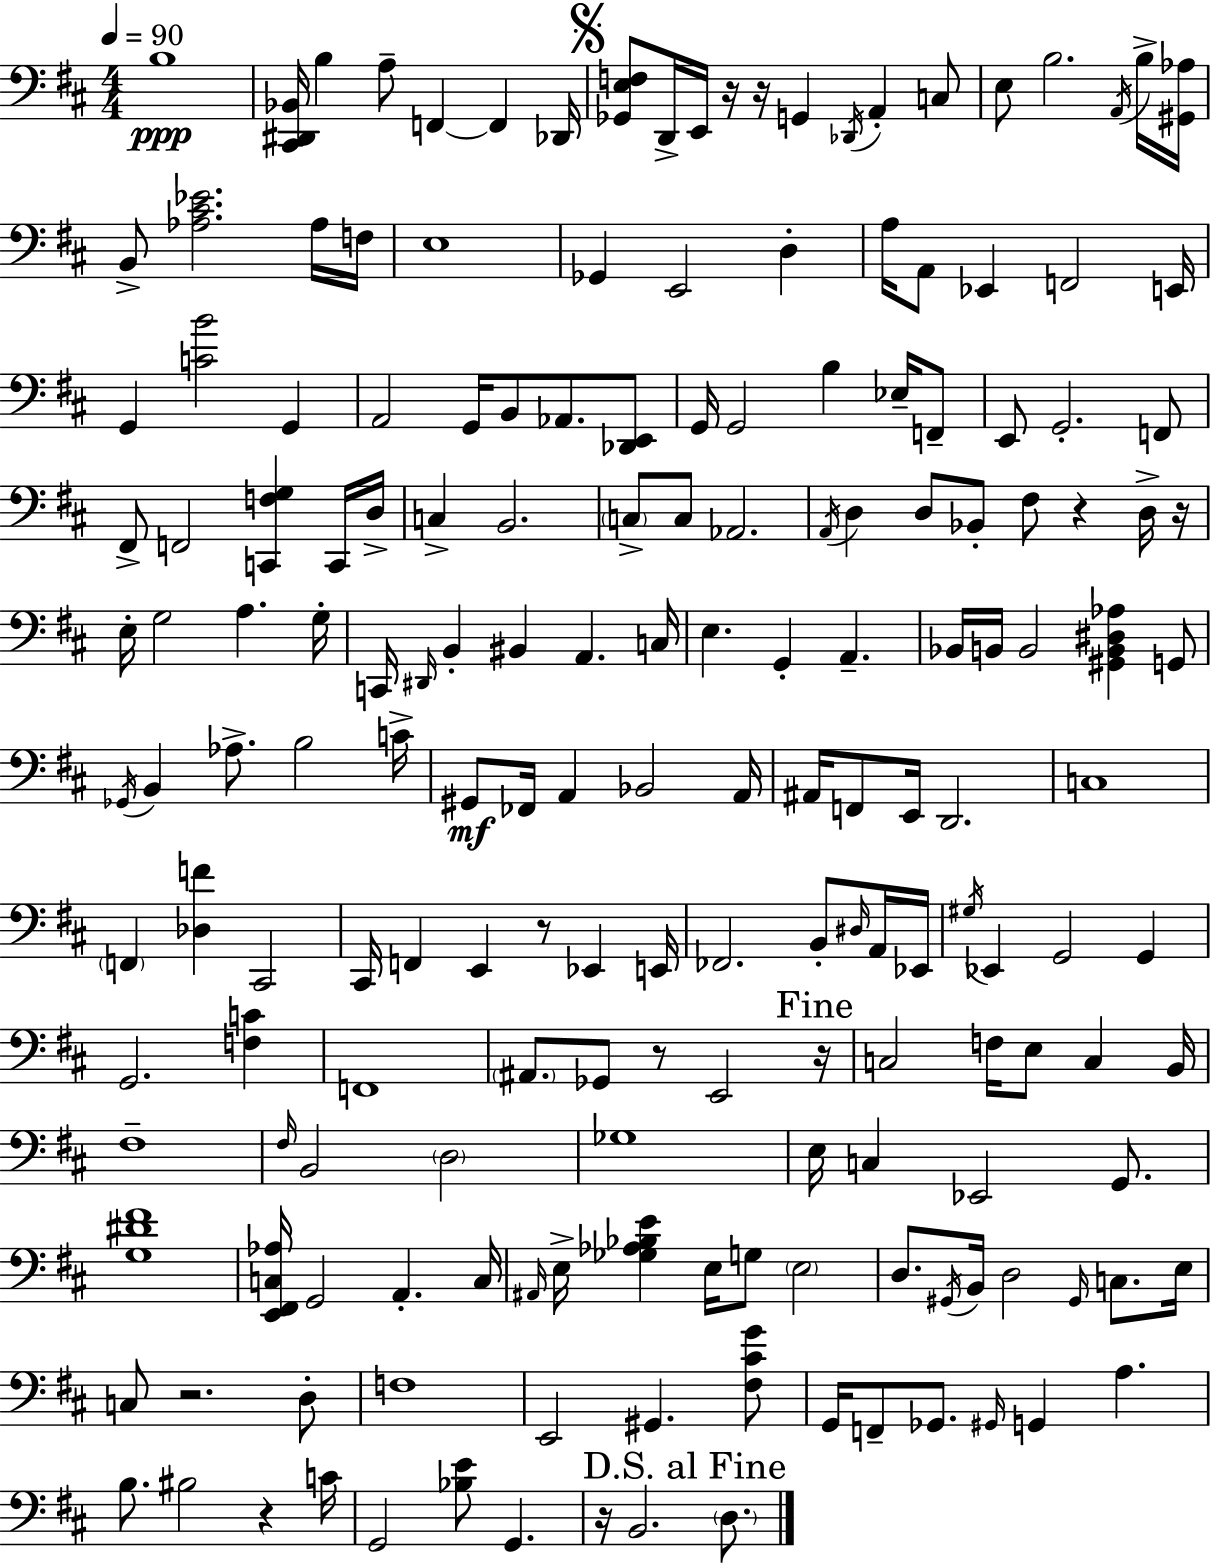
B3/w [C#2,D#2,Bb2]/s B3/q A3/e F2/q F2/q Db2/s [Gb2,E3,F3]/e D2/s E2/s R/s R/s G2/q {Db2/s} A2/q C3/e E3/e B3/h. {A2/s} B3/s [G#2,Ab3]/s B2/e [Ab3,C#4,Eb4]/h. Ab3/s F3/s E3/w Gb2/q E2/h D3/q A3/s A2/e Eb2/q F2/h E2/s G2/q [C4,B4]/h G2/q A2/h G2/s B2/e Ab2/e. [Db2,E2]/e G2/s G2/h B3/q Eb3/s F2/e E2/e G2/h. F2/e F#2/e F2/h [C2,F3,G3]/q C2/s D3/s C3/q B2/h. C3/e C3/e Ab2/h. {A2/s} D3/q D3/e Bb2/e F#3/e R/q D3/s R/s E3/s G3/h A3/q. G3/s C2/s {D#2/s} B2/q B#2/q A2/q. C3/s E3/q. G2/q A2/q. Bb2/s B2/s B2/h [G#2,B2,D#3,Ab3]/q G2/e {Gb2/s} B2/q Ab3/e. B3/h C4/s G#2/e Fb2/s A2/q Bb2/h A2/s A#2/s F2/e E2/s D2/h. C3/w F2/q [Db3,F4]/q C#2/h C#2/s F2/q E2/q R/e Eb2/q E2/s Fb2/h. B2/e {D#3/s} A2/s Eb2/s {G#3/s} Eb2/q G2/h G2/q G2/h. [F3,C4]/q F2/w A#2/e. Gb2/e R/e E2/h R/s C3/h F3/s E3/e C3/q B2/s F#3/w {F#3/s} B2/h D3/h Gb3/w E3/s C3/q Eb2/h G2/e. [G3,D#4,F#4]/w [E2,F#2,C3,Ab3]/s G2/h A2/q. C3/s {A#2/s} E3/s [Gb3,Ab3,Bb3,E4]/q E3/s G3/e E3/h D3/e. {G#2/s} B2/s D3/h {G#2/s} C3/e. E3/s C3/e R/h. D3/e F3/w E2/h G#2/q. [F#3,C#4,G4]/e G2/s F2/e Gb2/e. {G#2/s} G2/q A3/q. B3/e. B#3/h R/q C4/s G2/h [Bb3,E4]/e G2/q. R/s B2/h. D3/e.